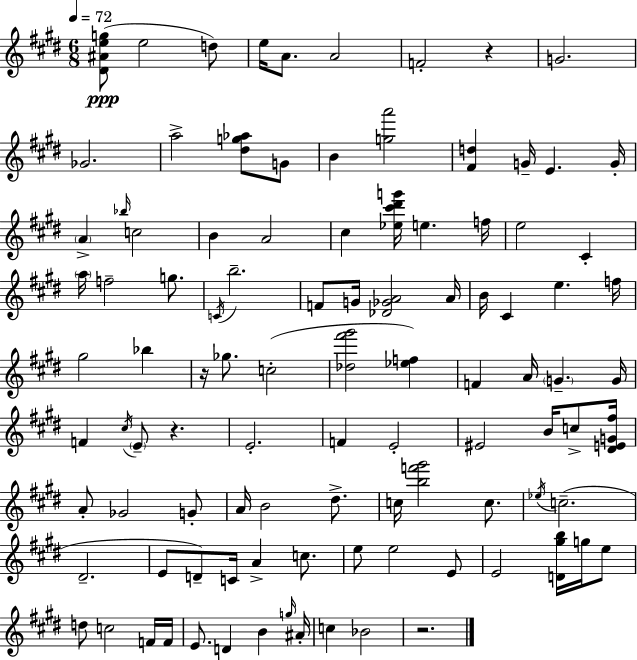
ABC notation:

X:1
T:
M:6/8
L:1/8
Q:1/4=72
K:E
(!ppp![D^Ae=g] e4 =d) | e/2 A3/2 A4 | .=F4 z2 | =G6 |
_G6 | !accent!a4 [d=g_a] =G | B2 [=ga']4 | [F=d]2 !tenuto!=G/2 E3 .=G/2 |
!accent!A2 {_b/2} =c4 | B2 A4 | c2 [_ec'd'=g']/2 =e3 =f/2 | e4 .C2 |
a/2 !tenuto!=f4 =g3/2 | {/=C/2} !tenuto!b6 | =F =G/2 [_D_GA]4 A/2 | B/2 C2 e3 =f/2 |
g4 _b2 | z/2 _g3/2 (.=c4 | [_df'g']4 [_e=f]2) | =F2 A/2 !tenuto!=G3 =G/2 |
=F2 {/c/2} !tenuto!E z3 | .E6 | =F2 .E4 | ^E4 B/2 !accent!=c [D=E=Gf]/2 |
.A _G4 .=G | A/2 B4 !accent!d3/2 | =c/2 [b=f'g']4 =c3/2 | {/_e/2} (!tenuto!=c6 |
!tenuto!D6 | E !tenuto!=D) =C/2 !accent!A2 =c3/2 | e e4 E | E4 [=Dgb]/2 =g/2 e |
=d =c4 =F/2 =F/2 | E3/2 =D2 B2 {=g/2} .^A/2 | =c2 _B4 | z6 |]